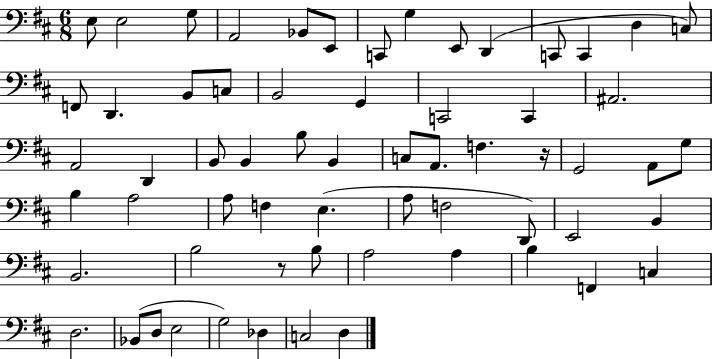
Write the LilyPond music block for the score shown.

{
  \clef bass
  \numericTimeSignature
  \time 6/8
  \key d \major
  e8 e2 g8 | a,2 bes,8 e,8 | c,8 g4 e,8 d,4( | c,8 c,4 d4 c8) | \break f,8 d,4. b,8 c8 | b,2 g,4 | c,2 c,4 | ais,2. | \break a,2 d,4 | b,8 b,4 b8 b,4 | c8 a,8. f4. r16 | g,2 a,8 g8 | \break b4 a2 | a8 f4 e4.( | a8 f2 d,8) | e,2 b,4 | \break b,2. | b2 r8 b8 | a2 a4 | b4 f,4 c4 | \break d2. | bes,8( d8 e2 | g2) des4 | c2 d4 | \break \bar "|."
}